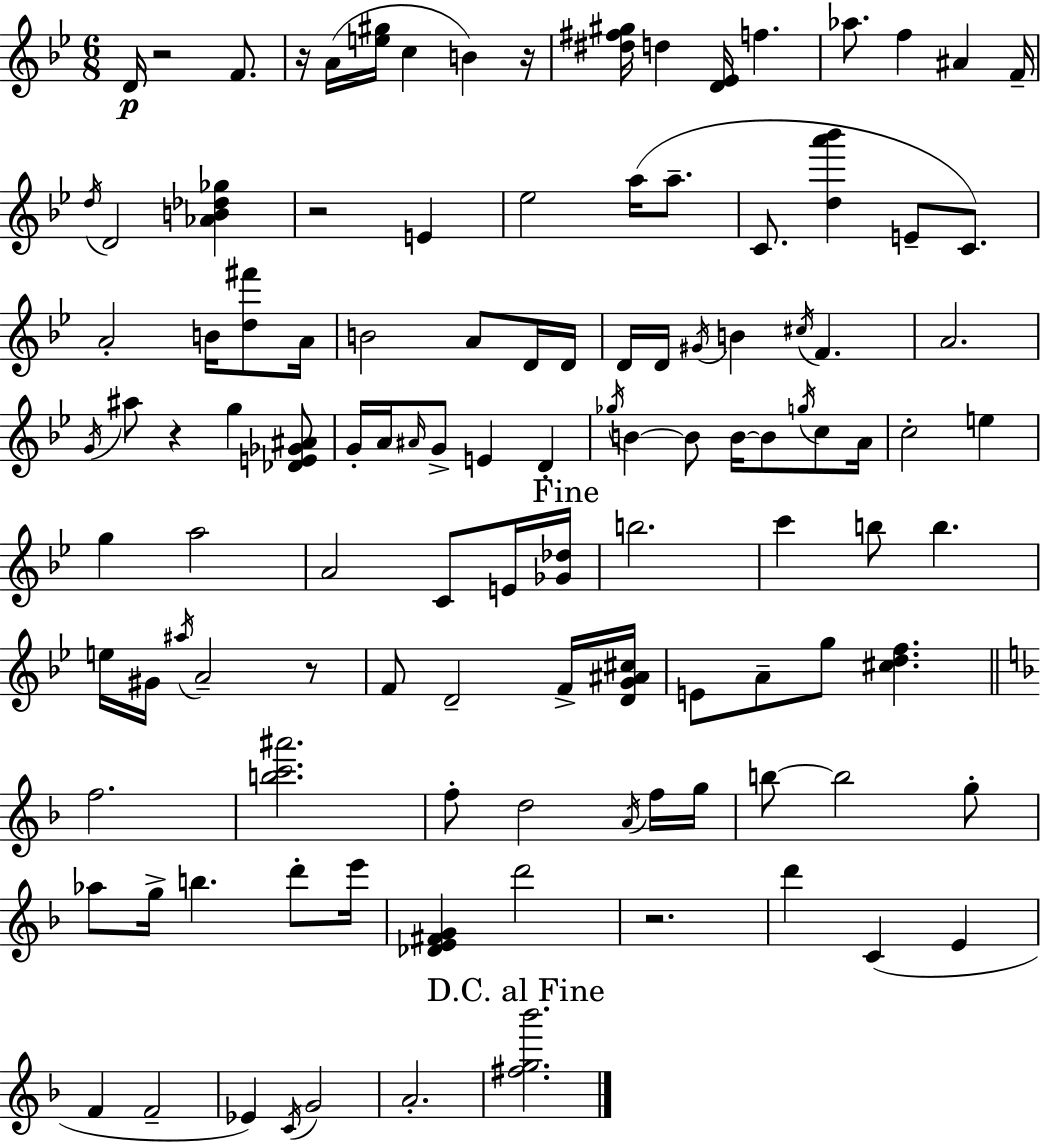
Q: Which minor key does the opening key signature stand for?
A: G minor